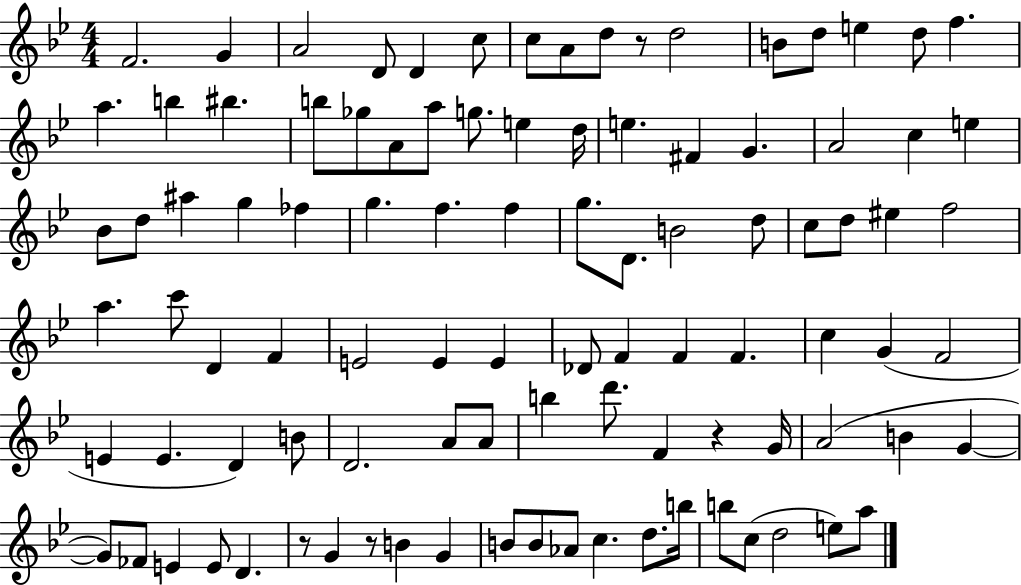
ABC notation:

X:1
T:
M:4/4
L:1/8
K:Bb
F6 G2 | A4 D D2 c | c A d z d4 | =B d =e2 d f3 |
a3 =b2 ^b3 | =b _g A a =g3/2 =e2 d/2 | =e3 ^F2 G3 | A4 c2 =e2 |
B d ^a2 g2 _f2 | g3 f3 f2 | g3/2 D3/2 =B4 d | c d ^e2 f4 |
a3 c' D2 F2 | =E4 =E2 =E2 | _D F2 F2 F3 | c2 (G2 F4 |
=E2 =E3 D2) =B | D6 A A | =b2 d'3/2 F2 z2 G/2 | (A4 =B2 G2- |
G) _F =E2 =E D3 | z G2 z =B2 G2 | =B =B _A c3 d3/2 =b/2 | =b (c d4 =e) a |]